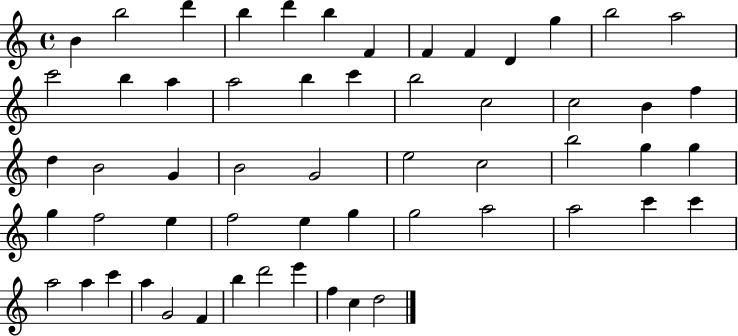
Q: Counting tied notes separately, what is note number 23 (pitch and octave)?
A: B4